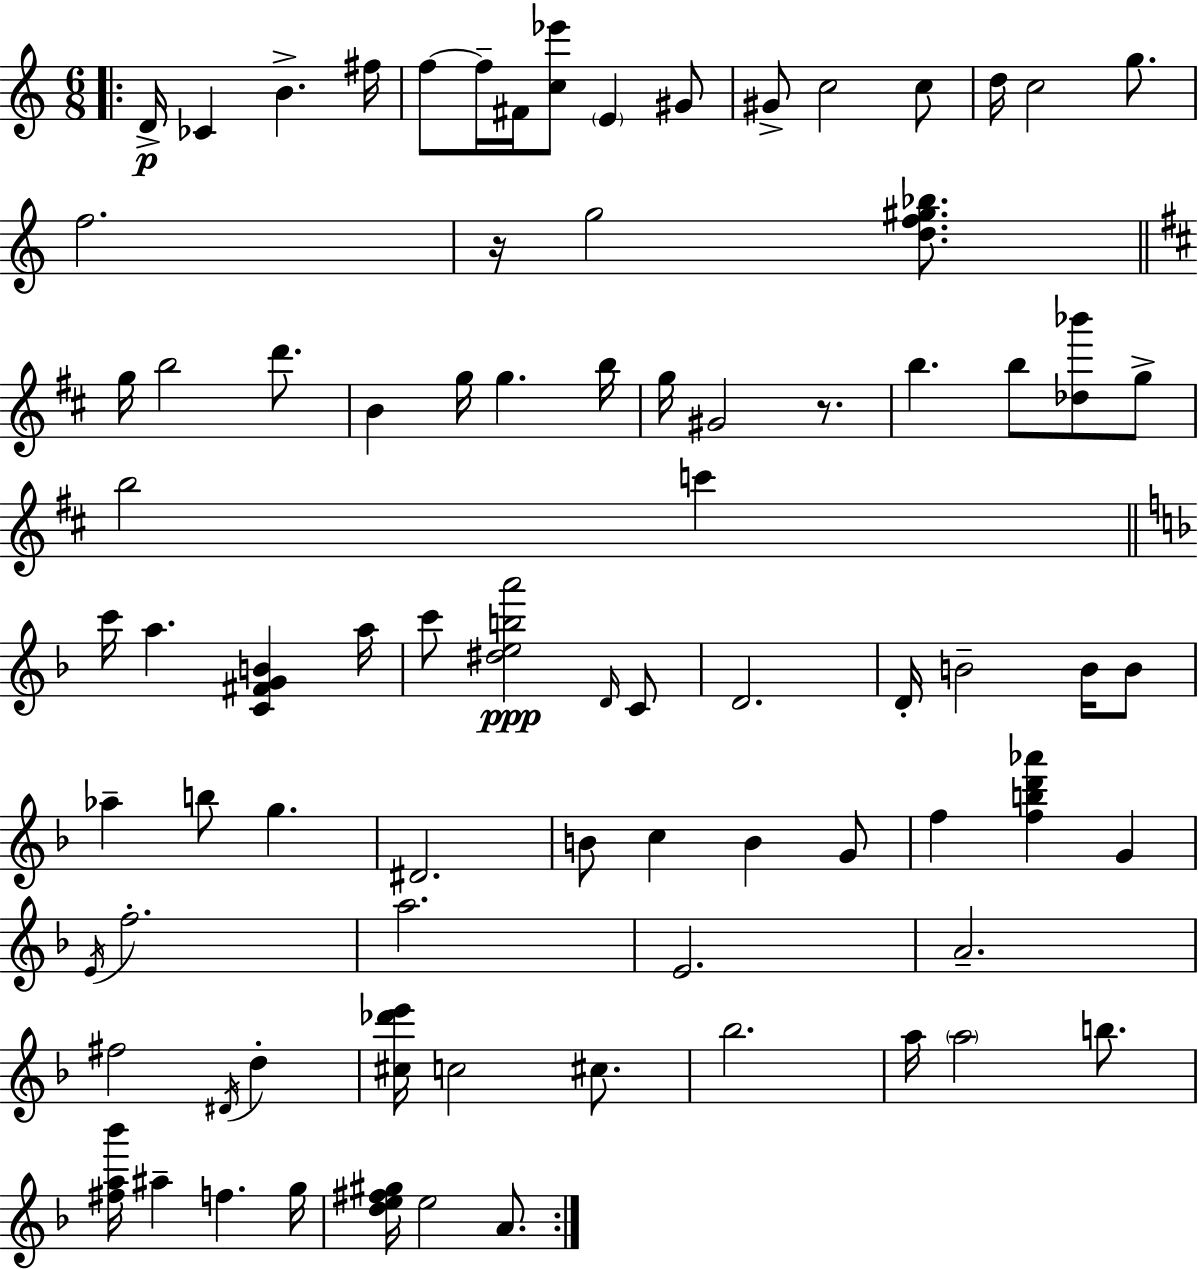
X:1
T:
M:6/8
L:1/8
K:Am
|: !p!!accent!D/2 _C2 !accent!B3 ^f/2 | f- !tenuto!f/2 ^F/2 [c_e'] =E2 ^G | !accent!^G c4 c | d/2 c4 g3/2 |
f6 | z/2 g4 [df^g_b]3/2 ||
K:Bm
g/2 b4 d'3/2 | B2 g/2 g3 b/2 | g/2 ^G4 z3/2 | b3 b [_d_b'] !accent!g |
b4 =c'2 ||
K:F
c'/2 a3 [C^FG=B]2 a/2 | c' !ppp![^de=ba']4 {=D/2} C | D6 | .D/2 !tenuto!=B4 =B/2 =B |
!tenuto!_a2 =b g3 | ^D6 | =B c2 =B2 G | f2 [f=bd'_a']2 G2 |
{/E/2} .f6 | a6 | E6 | !tenuto!A6 |
^f4 {/^D/2} .=d2 | [^c_d'e']/2 =c4 ^c3/2 | b6 | a/2 a4 =b3/2 |
[^fab']/2 !tenuto!^a2 =f3 g/2 | [de^f^g]/2 e4 A3/2 :|